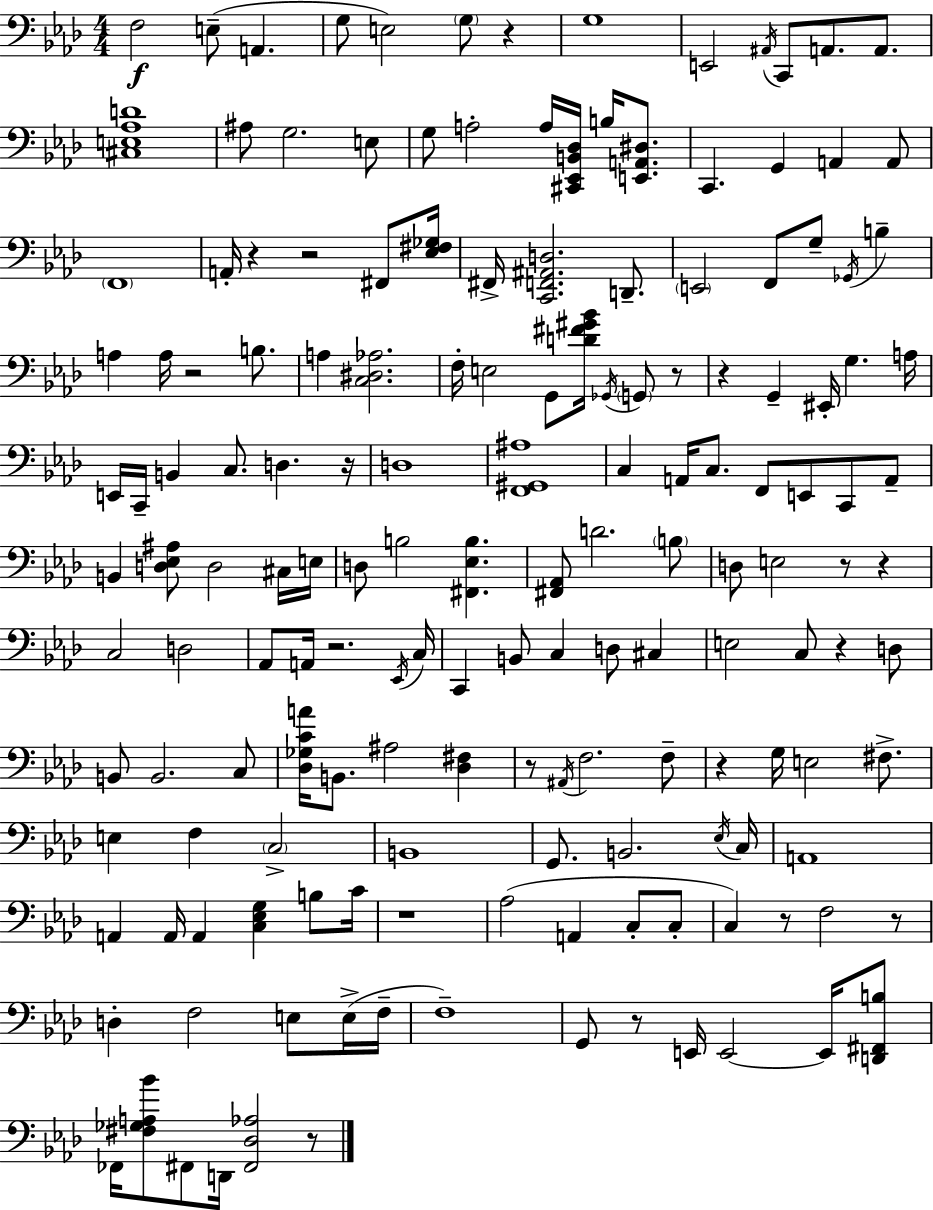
X:1
T:
M:4/4
L:1/8
K:Fm clef=bass
!f!F,4 (!tenuto!=E, =A,,3 | G, =E,4) G, z2 | G,8 | =E,,4 {/^A,,/2} C,, =A,,3/2 =A,,3/2 |
[^C,=E,A,=D]8 | ^A, G,6 =E, | G, .=A,4 =A,/2 [^C,,E,,=B,,D,]/2 =B,/2 [=E,,=A,,^D,]3/2 | C,,3 G,,2 =A,,2 =A,, |
F,,8 | .=A,,/2 z2 z4 ^F,, [E,^F,_G,]/2 | !accent!^F,,/2 [C,,=F,,^A,,=D,]6 !tenuto!=D,,3/2 | =E,,4 F,, !tenuto!G, {/_G,,/2} !tenuto!=B,2 |
=A,2 =A,/2 z4 =B,3/2 | =A,2 [C,^D,_A,]6 | .F,/2 =E,4 G,, [=D^F^GB]/2 {/_G,,/2} =G,, z | z2 !tenuto!G,,2 .^E,,/2 G,3 =A,/2 |
=E,,/2 !tenuto!C,,/2 =B,,2 C,3/2 =D,3 z/2 | =D,8 | [F,,^G,,^A,]8 | C,2 =A,,/2 C,3/2 F,, =E,, C,, !tenuto!=A,, |
=B,,2 [=D,E,^A,] =D,4 ^C,/2 =E,/2 | =D, =B,4 [^F,,E,=B,]3 | [^F,,A,,] =D6 =B, | =D, =E,4 z z2 |
C,4 =D,4 | A,, =A,,/2 z6 {/E,,/2} C,/2 | C,,2 =B,, C,2 =D, ^C,2 | =E,4 C, z2 =D, |
=B,, =B,,6 C, | [D,_G,C=A]/2 =B,,3/2 ^A,4 [D,^F,]2 | z {/^A,,/2} F,6 !tenuto!F, | z2 G,/2 =E,4 !accent!^F,3/2 |
=E,2 F,2 !accent!C,4 | =B,,8 | G,,3/2 =B,,6 {/E,/2} C,/2 | =A,,8 |
=A,,2 =A,,/2 =A,,2 [C,E,G,]2 =B, C/2 | z8 | (A,4 =A,,2 .C, .C, | C,2) z F,4 z |
.=D,2 F,4 =E, (!accent!=E,/2 !tenuto!F,/2 | !tenuto!F,8) | G,, z =E,,/2 =E,,4- =E,,/2 [=D,,^F,,=B,] | _F,,/2 [^F,_G,=A,B] ^F,, =D,,/2 [^F,,_D,_A,]4 z |]